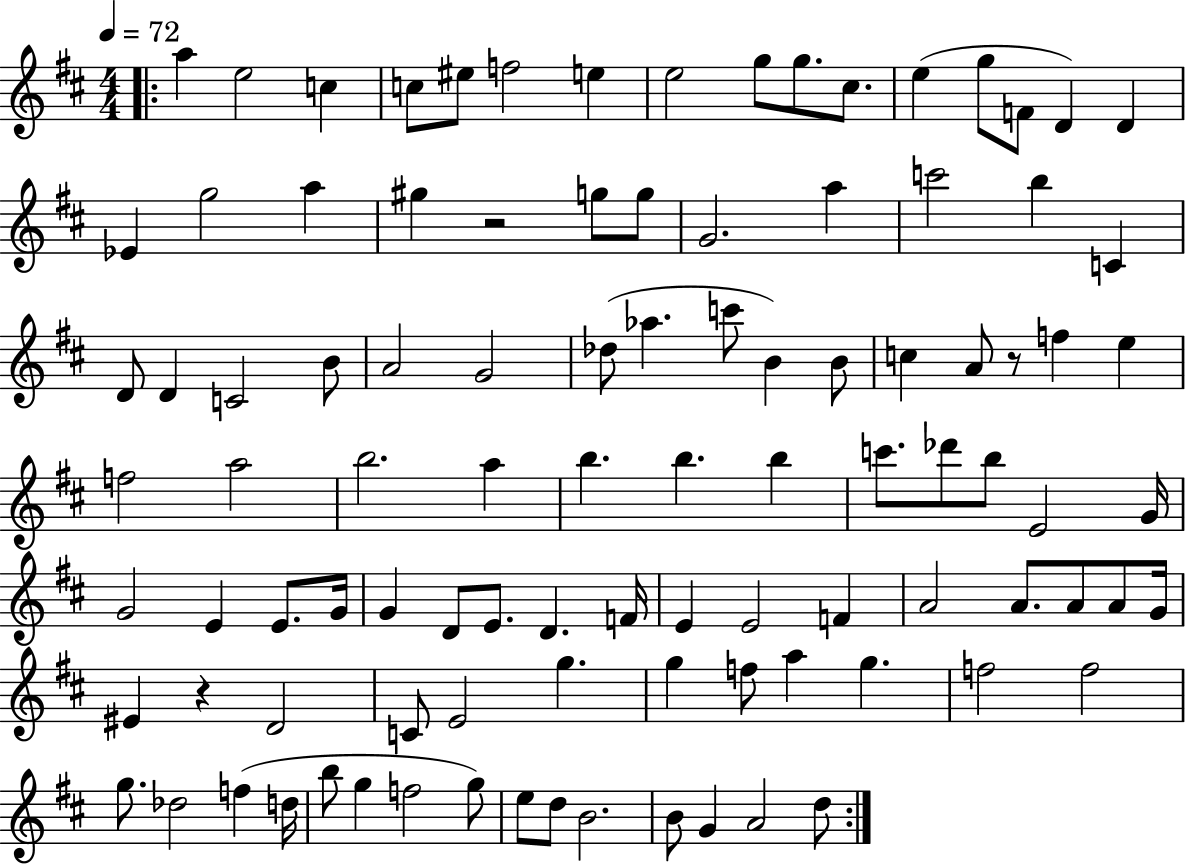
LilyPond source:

{
  \clef treble
  \numericTimeSignature
  \time 4/4
  \key d \major
  \tempo 4 = 72
  \repeat volta 2 { \bar ".|:" a''4 e''2 c''4 | c''8 eis''8 f''2 e''4 | e''2 g''8 g''8. cis''8. | e''4( g''8 f'8 d'4) d'4 | \break ees'4 g''2 a''4 | gis''4 r2 g''8 g''8 | g'2. a''4 | c'''2 b''4 c'4 | \break d'8 d'4 c'2 b'8 | a'2 g'2 | des''8( aes''4. c'''8 b'4) b'8 | c''4 a'8 r8 f''4 e''4 | \break f''2 a''2 | b''2. a''4 | b''4. b''4. b''4 | c'''8. des'''8 b''8 e'2 g'16 | \break g'2 e'4 e'8. g'16 | g'4 d'8 e'8. d'4. f'16 | e'4 e'2 f'4 | a'2 a'8. a'8 a'8 g'16 | \break eis'4 r4 d'2 | c'8 e'2 g''4. | g''4 f''8 a''4 g''4. | f''2 f''2 | \break g''8. des''2 f''4( d''16 | b''8 g''4 f''2 g''8) | e''8 d''8 b'2. | b'8 g'4 a'2 d''8 | \break }
}